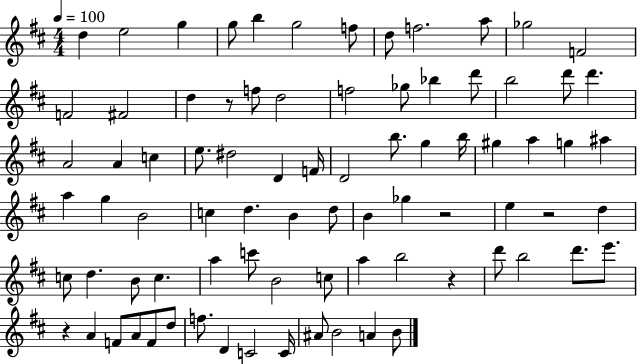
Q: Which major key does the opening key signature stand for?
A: D major